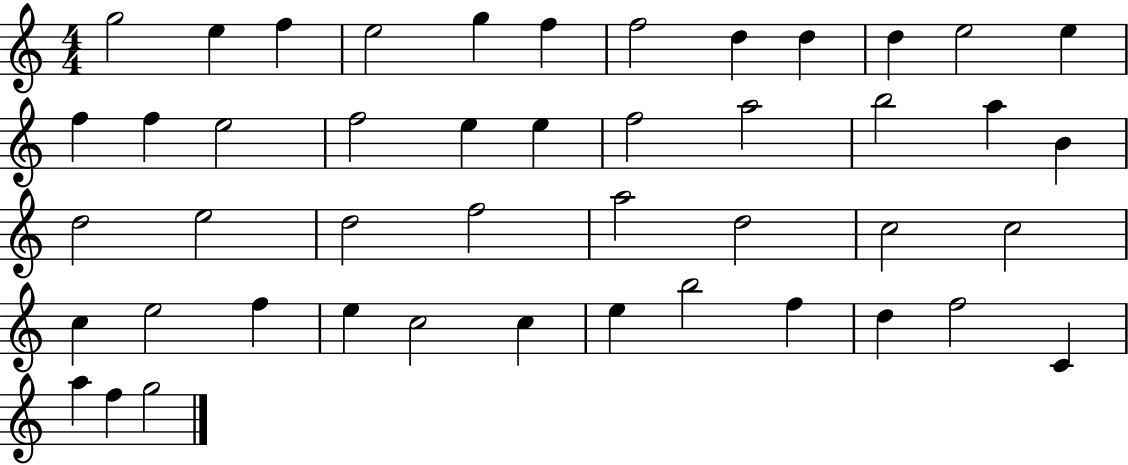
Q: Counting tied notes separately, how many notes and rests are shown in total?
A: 46